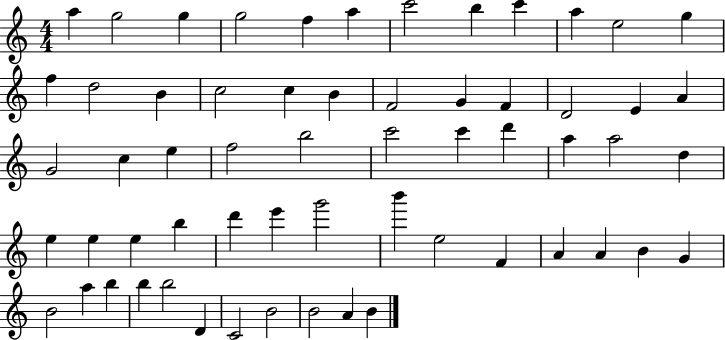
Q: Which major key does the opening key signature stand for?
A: C major